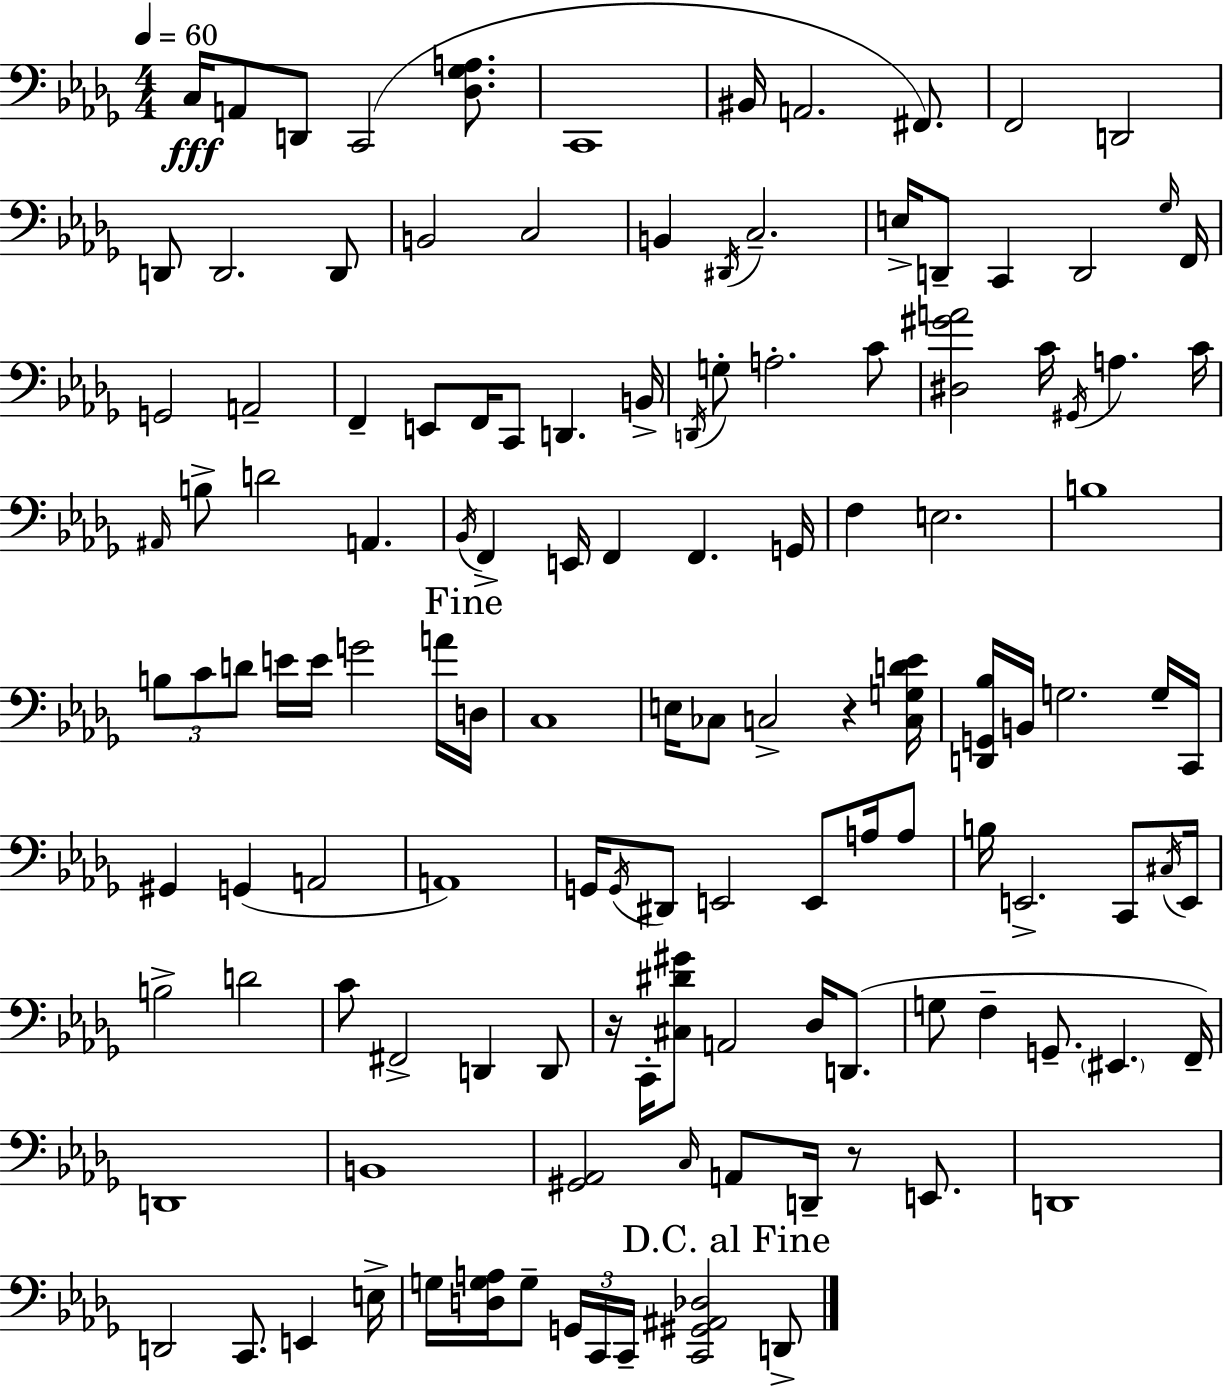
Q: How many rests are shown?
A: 3